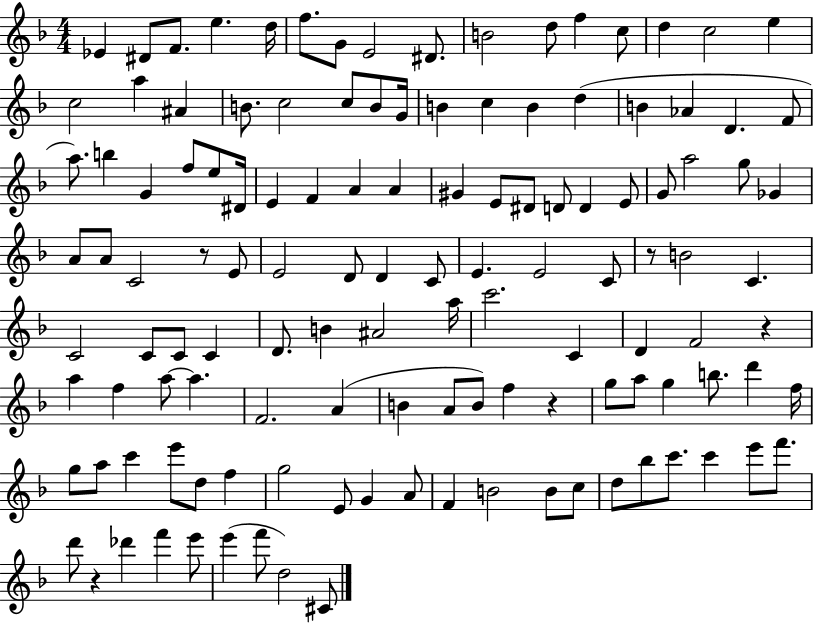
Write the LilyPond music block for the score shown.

{
  \clef treble
  \numericTimeSignature
  \time 4/4
  \key f \major
  ees'4 dis'8 f'8. e''4. d''16 | f''8. g'8 e'2 dis'8. | b'2 d''8 f''4 c''8 | d''4 c''2 e''4 | \break c''2 a''4 ais'4 | b'8. c''2 c''8 b'8 g'16 | b'4 c''4 b'4 d''4( | b'4 aes'4 d'4. f'8 | \break a''8.) b''4 g'4 f''8 e''8 dis'16 | e'4 f'4 a'4 a'4 | gis'4 e'8 dis'8 d'8 d'4 e'8 | g'8 a''2 g''8 ges'4 | \break a'8 a'8 c'2 r8 e'8 | e'2 d'8 d'4 c'8 | e'4. e'2 c'8 | r8 b'2 c'4. | \break c'2 c'8 c'8 c'4 | d'8. b'4 ais'2 a''16 | c'''2. c'4 | d'4 f'2 r4 | \break a''4 f''4 a''8~ a''4. | f'2. a'4( | b'4 a'8 b'8) f''4 r4 | g''8 a''8 g''4 b''8. d'''4 f''16 | \break g''8 a''8 c'''4 e'''8 d''8 f''4 | g''2 e'8 g'4 a'8 | f'4 b'2 b'8 c''8 | d''8 bes''8 c'''8. c'''4 e'''8 f'''8. | \break d'''8 r4 des'''4 f'''4 e'''8 | e'''4( f'''8 d''2) cis'8 | \bar "|."
}